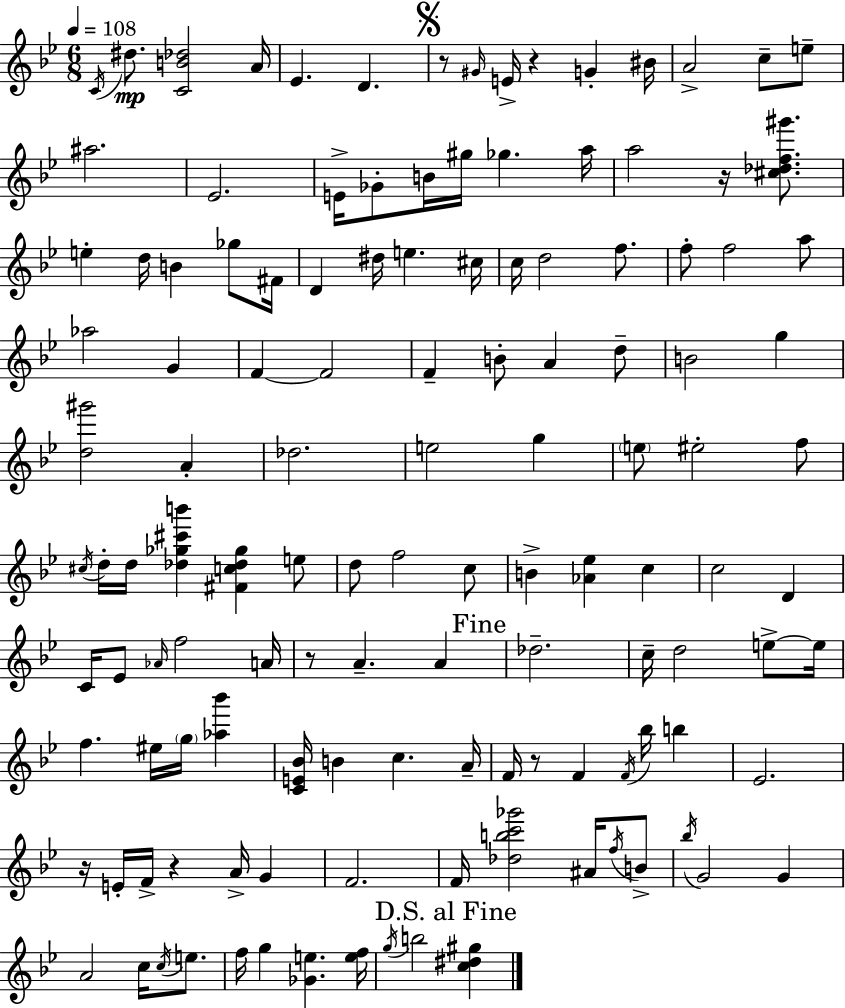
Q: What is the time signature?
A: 6/8